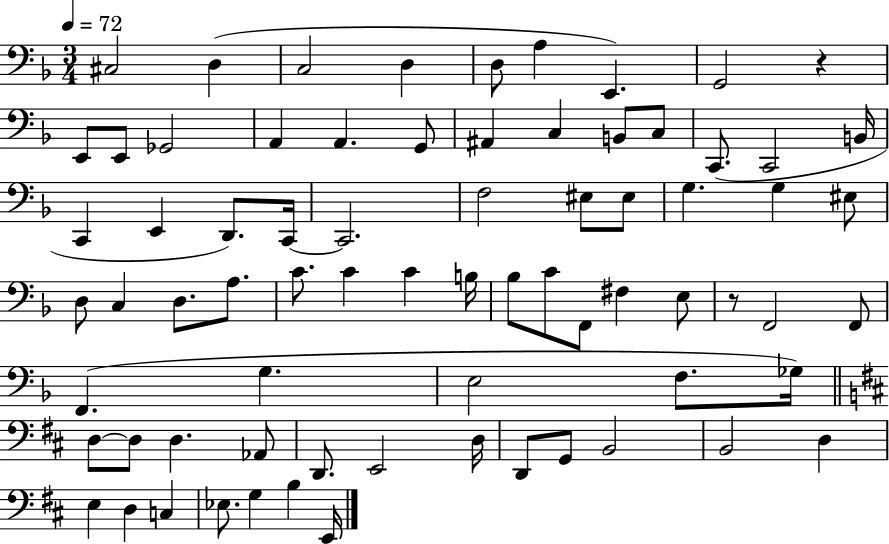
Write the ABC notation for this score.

X:1
T:
M:3/4
L:1/8
Q:1/4=72
K:F clef=bass
^C,4 (D,2 | C,4 D,2 | D, A,2 E,,3) | G,,4 z2 |
E,, E,, _G,,4 | A,,2 A,,3 G,, | ^A,,2 C,2 =B,, C, | (C,,3/2 C,,4 =B,,/2 |
C,,2 E,,2 D,,3/2) C,,/2- | C,,6 | F,4 ^E, ^E, | G,3 G,2 ^E, |
D, C,2 D,3/2 A,3/2 | C3/2 C2 C2 =B,/2 | B, C F,, ^F,2 E, | z F,,4 F,, |
(F,,3 G,3 | E,4 F,3/2 _G,/2) ||
K:Bm clef=bass
D,- D, D,3 _A,, | D,,3/2 E,,4 D,/2 | D,, G,, B,,4 | B,,4 D,2 |
E,2 D,2 =C,2 | _E,3/2 G,2 B,2 =E,,/2 |]